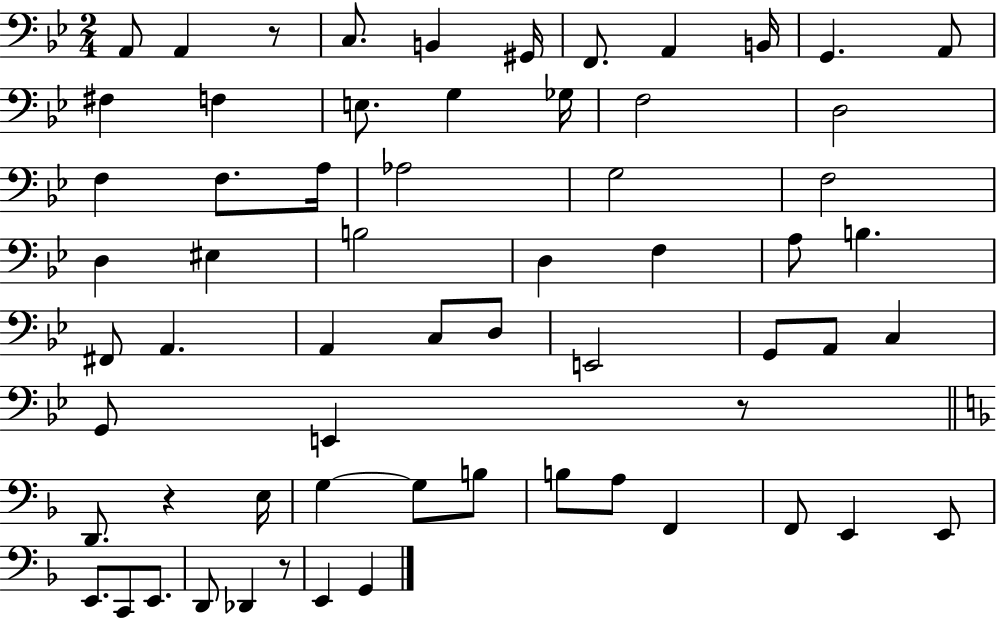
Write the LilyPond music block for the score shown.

{
  \clef bass
  \numericTimeSignature
  \time 2/4
  \key bes \major
  a,8 a,4 r8 | c8. b,4 gis,16 | f,8. a,4 b,16 | g,4. a,8 | \break fis4 f4 | e8. g4 ges16 | f2 | d2 | \break f4 f8. a16 | aes2 | g2 | f2 | \break d4 eis4 | b2 | d4 f4 | a8 b4. | \break fis,8 a,4. | a,4 c8 d8 | e,2 | g,8 a,8 c4 | \break g,8 e,4 r8 | \bar "||" \break \key f \major d,8. r4 e16 | g4~ g8 b8 | b8 a8 f,4 | f,8 e,4 e,8 | \break e,8. c,8 e,8. | d,8 des,4 r8 | e,4 g,4 | \bar "|."
}